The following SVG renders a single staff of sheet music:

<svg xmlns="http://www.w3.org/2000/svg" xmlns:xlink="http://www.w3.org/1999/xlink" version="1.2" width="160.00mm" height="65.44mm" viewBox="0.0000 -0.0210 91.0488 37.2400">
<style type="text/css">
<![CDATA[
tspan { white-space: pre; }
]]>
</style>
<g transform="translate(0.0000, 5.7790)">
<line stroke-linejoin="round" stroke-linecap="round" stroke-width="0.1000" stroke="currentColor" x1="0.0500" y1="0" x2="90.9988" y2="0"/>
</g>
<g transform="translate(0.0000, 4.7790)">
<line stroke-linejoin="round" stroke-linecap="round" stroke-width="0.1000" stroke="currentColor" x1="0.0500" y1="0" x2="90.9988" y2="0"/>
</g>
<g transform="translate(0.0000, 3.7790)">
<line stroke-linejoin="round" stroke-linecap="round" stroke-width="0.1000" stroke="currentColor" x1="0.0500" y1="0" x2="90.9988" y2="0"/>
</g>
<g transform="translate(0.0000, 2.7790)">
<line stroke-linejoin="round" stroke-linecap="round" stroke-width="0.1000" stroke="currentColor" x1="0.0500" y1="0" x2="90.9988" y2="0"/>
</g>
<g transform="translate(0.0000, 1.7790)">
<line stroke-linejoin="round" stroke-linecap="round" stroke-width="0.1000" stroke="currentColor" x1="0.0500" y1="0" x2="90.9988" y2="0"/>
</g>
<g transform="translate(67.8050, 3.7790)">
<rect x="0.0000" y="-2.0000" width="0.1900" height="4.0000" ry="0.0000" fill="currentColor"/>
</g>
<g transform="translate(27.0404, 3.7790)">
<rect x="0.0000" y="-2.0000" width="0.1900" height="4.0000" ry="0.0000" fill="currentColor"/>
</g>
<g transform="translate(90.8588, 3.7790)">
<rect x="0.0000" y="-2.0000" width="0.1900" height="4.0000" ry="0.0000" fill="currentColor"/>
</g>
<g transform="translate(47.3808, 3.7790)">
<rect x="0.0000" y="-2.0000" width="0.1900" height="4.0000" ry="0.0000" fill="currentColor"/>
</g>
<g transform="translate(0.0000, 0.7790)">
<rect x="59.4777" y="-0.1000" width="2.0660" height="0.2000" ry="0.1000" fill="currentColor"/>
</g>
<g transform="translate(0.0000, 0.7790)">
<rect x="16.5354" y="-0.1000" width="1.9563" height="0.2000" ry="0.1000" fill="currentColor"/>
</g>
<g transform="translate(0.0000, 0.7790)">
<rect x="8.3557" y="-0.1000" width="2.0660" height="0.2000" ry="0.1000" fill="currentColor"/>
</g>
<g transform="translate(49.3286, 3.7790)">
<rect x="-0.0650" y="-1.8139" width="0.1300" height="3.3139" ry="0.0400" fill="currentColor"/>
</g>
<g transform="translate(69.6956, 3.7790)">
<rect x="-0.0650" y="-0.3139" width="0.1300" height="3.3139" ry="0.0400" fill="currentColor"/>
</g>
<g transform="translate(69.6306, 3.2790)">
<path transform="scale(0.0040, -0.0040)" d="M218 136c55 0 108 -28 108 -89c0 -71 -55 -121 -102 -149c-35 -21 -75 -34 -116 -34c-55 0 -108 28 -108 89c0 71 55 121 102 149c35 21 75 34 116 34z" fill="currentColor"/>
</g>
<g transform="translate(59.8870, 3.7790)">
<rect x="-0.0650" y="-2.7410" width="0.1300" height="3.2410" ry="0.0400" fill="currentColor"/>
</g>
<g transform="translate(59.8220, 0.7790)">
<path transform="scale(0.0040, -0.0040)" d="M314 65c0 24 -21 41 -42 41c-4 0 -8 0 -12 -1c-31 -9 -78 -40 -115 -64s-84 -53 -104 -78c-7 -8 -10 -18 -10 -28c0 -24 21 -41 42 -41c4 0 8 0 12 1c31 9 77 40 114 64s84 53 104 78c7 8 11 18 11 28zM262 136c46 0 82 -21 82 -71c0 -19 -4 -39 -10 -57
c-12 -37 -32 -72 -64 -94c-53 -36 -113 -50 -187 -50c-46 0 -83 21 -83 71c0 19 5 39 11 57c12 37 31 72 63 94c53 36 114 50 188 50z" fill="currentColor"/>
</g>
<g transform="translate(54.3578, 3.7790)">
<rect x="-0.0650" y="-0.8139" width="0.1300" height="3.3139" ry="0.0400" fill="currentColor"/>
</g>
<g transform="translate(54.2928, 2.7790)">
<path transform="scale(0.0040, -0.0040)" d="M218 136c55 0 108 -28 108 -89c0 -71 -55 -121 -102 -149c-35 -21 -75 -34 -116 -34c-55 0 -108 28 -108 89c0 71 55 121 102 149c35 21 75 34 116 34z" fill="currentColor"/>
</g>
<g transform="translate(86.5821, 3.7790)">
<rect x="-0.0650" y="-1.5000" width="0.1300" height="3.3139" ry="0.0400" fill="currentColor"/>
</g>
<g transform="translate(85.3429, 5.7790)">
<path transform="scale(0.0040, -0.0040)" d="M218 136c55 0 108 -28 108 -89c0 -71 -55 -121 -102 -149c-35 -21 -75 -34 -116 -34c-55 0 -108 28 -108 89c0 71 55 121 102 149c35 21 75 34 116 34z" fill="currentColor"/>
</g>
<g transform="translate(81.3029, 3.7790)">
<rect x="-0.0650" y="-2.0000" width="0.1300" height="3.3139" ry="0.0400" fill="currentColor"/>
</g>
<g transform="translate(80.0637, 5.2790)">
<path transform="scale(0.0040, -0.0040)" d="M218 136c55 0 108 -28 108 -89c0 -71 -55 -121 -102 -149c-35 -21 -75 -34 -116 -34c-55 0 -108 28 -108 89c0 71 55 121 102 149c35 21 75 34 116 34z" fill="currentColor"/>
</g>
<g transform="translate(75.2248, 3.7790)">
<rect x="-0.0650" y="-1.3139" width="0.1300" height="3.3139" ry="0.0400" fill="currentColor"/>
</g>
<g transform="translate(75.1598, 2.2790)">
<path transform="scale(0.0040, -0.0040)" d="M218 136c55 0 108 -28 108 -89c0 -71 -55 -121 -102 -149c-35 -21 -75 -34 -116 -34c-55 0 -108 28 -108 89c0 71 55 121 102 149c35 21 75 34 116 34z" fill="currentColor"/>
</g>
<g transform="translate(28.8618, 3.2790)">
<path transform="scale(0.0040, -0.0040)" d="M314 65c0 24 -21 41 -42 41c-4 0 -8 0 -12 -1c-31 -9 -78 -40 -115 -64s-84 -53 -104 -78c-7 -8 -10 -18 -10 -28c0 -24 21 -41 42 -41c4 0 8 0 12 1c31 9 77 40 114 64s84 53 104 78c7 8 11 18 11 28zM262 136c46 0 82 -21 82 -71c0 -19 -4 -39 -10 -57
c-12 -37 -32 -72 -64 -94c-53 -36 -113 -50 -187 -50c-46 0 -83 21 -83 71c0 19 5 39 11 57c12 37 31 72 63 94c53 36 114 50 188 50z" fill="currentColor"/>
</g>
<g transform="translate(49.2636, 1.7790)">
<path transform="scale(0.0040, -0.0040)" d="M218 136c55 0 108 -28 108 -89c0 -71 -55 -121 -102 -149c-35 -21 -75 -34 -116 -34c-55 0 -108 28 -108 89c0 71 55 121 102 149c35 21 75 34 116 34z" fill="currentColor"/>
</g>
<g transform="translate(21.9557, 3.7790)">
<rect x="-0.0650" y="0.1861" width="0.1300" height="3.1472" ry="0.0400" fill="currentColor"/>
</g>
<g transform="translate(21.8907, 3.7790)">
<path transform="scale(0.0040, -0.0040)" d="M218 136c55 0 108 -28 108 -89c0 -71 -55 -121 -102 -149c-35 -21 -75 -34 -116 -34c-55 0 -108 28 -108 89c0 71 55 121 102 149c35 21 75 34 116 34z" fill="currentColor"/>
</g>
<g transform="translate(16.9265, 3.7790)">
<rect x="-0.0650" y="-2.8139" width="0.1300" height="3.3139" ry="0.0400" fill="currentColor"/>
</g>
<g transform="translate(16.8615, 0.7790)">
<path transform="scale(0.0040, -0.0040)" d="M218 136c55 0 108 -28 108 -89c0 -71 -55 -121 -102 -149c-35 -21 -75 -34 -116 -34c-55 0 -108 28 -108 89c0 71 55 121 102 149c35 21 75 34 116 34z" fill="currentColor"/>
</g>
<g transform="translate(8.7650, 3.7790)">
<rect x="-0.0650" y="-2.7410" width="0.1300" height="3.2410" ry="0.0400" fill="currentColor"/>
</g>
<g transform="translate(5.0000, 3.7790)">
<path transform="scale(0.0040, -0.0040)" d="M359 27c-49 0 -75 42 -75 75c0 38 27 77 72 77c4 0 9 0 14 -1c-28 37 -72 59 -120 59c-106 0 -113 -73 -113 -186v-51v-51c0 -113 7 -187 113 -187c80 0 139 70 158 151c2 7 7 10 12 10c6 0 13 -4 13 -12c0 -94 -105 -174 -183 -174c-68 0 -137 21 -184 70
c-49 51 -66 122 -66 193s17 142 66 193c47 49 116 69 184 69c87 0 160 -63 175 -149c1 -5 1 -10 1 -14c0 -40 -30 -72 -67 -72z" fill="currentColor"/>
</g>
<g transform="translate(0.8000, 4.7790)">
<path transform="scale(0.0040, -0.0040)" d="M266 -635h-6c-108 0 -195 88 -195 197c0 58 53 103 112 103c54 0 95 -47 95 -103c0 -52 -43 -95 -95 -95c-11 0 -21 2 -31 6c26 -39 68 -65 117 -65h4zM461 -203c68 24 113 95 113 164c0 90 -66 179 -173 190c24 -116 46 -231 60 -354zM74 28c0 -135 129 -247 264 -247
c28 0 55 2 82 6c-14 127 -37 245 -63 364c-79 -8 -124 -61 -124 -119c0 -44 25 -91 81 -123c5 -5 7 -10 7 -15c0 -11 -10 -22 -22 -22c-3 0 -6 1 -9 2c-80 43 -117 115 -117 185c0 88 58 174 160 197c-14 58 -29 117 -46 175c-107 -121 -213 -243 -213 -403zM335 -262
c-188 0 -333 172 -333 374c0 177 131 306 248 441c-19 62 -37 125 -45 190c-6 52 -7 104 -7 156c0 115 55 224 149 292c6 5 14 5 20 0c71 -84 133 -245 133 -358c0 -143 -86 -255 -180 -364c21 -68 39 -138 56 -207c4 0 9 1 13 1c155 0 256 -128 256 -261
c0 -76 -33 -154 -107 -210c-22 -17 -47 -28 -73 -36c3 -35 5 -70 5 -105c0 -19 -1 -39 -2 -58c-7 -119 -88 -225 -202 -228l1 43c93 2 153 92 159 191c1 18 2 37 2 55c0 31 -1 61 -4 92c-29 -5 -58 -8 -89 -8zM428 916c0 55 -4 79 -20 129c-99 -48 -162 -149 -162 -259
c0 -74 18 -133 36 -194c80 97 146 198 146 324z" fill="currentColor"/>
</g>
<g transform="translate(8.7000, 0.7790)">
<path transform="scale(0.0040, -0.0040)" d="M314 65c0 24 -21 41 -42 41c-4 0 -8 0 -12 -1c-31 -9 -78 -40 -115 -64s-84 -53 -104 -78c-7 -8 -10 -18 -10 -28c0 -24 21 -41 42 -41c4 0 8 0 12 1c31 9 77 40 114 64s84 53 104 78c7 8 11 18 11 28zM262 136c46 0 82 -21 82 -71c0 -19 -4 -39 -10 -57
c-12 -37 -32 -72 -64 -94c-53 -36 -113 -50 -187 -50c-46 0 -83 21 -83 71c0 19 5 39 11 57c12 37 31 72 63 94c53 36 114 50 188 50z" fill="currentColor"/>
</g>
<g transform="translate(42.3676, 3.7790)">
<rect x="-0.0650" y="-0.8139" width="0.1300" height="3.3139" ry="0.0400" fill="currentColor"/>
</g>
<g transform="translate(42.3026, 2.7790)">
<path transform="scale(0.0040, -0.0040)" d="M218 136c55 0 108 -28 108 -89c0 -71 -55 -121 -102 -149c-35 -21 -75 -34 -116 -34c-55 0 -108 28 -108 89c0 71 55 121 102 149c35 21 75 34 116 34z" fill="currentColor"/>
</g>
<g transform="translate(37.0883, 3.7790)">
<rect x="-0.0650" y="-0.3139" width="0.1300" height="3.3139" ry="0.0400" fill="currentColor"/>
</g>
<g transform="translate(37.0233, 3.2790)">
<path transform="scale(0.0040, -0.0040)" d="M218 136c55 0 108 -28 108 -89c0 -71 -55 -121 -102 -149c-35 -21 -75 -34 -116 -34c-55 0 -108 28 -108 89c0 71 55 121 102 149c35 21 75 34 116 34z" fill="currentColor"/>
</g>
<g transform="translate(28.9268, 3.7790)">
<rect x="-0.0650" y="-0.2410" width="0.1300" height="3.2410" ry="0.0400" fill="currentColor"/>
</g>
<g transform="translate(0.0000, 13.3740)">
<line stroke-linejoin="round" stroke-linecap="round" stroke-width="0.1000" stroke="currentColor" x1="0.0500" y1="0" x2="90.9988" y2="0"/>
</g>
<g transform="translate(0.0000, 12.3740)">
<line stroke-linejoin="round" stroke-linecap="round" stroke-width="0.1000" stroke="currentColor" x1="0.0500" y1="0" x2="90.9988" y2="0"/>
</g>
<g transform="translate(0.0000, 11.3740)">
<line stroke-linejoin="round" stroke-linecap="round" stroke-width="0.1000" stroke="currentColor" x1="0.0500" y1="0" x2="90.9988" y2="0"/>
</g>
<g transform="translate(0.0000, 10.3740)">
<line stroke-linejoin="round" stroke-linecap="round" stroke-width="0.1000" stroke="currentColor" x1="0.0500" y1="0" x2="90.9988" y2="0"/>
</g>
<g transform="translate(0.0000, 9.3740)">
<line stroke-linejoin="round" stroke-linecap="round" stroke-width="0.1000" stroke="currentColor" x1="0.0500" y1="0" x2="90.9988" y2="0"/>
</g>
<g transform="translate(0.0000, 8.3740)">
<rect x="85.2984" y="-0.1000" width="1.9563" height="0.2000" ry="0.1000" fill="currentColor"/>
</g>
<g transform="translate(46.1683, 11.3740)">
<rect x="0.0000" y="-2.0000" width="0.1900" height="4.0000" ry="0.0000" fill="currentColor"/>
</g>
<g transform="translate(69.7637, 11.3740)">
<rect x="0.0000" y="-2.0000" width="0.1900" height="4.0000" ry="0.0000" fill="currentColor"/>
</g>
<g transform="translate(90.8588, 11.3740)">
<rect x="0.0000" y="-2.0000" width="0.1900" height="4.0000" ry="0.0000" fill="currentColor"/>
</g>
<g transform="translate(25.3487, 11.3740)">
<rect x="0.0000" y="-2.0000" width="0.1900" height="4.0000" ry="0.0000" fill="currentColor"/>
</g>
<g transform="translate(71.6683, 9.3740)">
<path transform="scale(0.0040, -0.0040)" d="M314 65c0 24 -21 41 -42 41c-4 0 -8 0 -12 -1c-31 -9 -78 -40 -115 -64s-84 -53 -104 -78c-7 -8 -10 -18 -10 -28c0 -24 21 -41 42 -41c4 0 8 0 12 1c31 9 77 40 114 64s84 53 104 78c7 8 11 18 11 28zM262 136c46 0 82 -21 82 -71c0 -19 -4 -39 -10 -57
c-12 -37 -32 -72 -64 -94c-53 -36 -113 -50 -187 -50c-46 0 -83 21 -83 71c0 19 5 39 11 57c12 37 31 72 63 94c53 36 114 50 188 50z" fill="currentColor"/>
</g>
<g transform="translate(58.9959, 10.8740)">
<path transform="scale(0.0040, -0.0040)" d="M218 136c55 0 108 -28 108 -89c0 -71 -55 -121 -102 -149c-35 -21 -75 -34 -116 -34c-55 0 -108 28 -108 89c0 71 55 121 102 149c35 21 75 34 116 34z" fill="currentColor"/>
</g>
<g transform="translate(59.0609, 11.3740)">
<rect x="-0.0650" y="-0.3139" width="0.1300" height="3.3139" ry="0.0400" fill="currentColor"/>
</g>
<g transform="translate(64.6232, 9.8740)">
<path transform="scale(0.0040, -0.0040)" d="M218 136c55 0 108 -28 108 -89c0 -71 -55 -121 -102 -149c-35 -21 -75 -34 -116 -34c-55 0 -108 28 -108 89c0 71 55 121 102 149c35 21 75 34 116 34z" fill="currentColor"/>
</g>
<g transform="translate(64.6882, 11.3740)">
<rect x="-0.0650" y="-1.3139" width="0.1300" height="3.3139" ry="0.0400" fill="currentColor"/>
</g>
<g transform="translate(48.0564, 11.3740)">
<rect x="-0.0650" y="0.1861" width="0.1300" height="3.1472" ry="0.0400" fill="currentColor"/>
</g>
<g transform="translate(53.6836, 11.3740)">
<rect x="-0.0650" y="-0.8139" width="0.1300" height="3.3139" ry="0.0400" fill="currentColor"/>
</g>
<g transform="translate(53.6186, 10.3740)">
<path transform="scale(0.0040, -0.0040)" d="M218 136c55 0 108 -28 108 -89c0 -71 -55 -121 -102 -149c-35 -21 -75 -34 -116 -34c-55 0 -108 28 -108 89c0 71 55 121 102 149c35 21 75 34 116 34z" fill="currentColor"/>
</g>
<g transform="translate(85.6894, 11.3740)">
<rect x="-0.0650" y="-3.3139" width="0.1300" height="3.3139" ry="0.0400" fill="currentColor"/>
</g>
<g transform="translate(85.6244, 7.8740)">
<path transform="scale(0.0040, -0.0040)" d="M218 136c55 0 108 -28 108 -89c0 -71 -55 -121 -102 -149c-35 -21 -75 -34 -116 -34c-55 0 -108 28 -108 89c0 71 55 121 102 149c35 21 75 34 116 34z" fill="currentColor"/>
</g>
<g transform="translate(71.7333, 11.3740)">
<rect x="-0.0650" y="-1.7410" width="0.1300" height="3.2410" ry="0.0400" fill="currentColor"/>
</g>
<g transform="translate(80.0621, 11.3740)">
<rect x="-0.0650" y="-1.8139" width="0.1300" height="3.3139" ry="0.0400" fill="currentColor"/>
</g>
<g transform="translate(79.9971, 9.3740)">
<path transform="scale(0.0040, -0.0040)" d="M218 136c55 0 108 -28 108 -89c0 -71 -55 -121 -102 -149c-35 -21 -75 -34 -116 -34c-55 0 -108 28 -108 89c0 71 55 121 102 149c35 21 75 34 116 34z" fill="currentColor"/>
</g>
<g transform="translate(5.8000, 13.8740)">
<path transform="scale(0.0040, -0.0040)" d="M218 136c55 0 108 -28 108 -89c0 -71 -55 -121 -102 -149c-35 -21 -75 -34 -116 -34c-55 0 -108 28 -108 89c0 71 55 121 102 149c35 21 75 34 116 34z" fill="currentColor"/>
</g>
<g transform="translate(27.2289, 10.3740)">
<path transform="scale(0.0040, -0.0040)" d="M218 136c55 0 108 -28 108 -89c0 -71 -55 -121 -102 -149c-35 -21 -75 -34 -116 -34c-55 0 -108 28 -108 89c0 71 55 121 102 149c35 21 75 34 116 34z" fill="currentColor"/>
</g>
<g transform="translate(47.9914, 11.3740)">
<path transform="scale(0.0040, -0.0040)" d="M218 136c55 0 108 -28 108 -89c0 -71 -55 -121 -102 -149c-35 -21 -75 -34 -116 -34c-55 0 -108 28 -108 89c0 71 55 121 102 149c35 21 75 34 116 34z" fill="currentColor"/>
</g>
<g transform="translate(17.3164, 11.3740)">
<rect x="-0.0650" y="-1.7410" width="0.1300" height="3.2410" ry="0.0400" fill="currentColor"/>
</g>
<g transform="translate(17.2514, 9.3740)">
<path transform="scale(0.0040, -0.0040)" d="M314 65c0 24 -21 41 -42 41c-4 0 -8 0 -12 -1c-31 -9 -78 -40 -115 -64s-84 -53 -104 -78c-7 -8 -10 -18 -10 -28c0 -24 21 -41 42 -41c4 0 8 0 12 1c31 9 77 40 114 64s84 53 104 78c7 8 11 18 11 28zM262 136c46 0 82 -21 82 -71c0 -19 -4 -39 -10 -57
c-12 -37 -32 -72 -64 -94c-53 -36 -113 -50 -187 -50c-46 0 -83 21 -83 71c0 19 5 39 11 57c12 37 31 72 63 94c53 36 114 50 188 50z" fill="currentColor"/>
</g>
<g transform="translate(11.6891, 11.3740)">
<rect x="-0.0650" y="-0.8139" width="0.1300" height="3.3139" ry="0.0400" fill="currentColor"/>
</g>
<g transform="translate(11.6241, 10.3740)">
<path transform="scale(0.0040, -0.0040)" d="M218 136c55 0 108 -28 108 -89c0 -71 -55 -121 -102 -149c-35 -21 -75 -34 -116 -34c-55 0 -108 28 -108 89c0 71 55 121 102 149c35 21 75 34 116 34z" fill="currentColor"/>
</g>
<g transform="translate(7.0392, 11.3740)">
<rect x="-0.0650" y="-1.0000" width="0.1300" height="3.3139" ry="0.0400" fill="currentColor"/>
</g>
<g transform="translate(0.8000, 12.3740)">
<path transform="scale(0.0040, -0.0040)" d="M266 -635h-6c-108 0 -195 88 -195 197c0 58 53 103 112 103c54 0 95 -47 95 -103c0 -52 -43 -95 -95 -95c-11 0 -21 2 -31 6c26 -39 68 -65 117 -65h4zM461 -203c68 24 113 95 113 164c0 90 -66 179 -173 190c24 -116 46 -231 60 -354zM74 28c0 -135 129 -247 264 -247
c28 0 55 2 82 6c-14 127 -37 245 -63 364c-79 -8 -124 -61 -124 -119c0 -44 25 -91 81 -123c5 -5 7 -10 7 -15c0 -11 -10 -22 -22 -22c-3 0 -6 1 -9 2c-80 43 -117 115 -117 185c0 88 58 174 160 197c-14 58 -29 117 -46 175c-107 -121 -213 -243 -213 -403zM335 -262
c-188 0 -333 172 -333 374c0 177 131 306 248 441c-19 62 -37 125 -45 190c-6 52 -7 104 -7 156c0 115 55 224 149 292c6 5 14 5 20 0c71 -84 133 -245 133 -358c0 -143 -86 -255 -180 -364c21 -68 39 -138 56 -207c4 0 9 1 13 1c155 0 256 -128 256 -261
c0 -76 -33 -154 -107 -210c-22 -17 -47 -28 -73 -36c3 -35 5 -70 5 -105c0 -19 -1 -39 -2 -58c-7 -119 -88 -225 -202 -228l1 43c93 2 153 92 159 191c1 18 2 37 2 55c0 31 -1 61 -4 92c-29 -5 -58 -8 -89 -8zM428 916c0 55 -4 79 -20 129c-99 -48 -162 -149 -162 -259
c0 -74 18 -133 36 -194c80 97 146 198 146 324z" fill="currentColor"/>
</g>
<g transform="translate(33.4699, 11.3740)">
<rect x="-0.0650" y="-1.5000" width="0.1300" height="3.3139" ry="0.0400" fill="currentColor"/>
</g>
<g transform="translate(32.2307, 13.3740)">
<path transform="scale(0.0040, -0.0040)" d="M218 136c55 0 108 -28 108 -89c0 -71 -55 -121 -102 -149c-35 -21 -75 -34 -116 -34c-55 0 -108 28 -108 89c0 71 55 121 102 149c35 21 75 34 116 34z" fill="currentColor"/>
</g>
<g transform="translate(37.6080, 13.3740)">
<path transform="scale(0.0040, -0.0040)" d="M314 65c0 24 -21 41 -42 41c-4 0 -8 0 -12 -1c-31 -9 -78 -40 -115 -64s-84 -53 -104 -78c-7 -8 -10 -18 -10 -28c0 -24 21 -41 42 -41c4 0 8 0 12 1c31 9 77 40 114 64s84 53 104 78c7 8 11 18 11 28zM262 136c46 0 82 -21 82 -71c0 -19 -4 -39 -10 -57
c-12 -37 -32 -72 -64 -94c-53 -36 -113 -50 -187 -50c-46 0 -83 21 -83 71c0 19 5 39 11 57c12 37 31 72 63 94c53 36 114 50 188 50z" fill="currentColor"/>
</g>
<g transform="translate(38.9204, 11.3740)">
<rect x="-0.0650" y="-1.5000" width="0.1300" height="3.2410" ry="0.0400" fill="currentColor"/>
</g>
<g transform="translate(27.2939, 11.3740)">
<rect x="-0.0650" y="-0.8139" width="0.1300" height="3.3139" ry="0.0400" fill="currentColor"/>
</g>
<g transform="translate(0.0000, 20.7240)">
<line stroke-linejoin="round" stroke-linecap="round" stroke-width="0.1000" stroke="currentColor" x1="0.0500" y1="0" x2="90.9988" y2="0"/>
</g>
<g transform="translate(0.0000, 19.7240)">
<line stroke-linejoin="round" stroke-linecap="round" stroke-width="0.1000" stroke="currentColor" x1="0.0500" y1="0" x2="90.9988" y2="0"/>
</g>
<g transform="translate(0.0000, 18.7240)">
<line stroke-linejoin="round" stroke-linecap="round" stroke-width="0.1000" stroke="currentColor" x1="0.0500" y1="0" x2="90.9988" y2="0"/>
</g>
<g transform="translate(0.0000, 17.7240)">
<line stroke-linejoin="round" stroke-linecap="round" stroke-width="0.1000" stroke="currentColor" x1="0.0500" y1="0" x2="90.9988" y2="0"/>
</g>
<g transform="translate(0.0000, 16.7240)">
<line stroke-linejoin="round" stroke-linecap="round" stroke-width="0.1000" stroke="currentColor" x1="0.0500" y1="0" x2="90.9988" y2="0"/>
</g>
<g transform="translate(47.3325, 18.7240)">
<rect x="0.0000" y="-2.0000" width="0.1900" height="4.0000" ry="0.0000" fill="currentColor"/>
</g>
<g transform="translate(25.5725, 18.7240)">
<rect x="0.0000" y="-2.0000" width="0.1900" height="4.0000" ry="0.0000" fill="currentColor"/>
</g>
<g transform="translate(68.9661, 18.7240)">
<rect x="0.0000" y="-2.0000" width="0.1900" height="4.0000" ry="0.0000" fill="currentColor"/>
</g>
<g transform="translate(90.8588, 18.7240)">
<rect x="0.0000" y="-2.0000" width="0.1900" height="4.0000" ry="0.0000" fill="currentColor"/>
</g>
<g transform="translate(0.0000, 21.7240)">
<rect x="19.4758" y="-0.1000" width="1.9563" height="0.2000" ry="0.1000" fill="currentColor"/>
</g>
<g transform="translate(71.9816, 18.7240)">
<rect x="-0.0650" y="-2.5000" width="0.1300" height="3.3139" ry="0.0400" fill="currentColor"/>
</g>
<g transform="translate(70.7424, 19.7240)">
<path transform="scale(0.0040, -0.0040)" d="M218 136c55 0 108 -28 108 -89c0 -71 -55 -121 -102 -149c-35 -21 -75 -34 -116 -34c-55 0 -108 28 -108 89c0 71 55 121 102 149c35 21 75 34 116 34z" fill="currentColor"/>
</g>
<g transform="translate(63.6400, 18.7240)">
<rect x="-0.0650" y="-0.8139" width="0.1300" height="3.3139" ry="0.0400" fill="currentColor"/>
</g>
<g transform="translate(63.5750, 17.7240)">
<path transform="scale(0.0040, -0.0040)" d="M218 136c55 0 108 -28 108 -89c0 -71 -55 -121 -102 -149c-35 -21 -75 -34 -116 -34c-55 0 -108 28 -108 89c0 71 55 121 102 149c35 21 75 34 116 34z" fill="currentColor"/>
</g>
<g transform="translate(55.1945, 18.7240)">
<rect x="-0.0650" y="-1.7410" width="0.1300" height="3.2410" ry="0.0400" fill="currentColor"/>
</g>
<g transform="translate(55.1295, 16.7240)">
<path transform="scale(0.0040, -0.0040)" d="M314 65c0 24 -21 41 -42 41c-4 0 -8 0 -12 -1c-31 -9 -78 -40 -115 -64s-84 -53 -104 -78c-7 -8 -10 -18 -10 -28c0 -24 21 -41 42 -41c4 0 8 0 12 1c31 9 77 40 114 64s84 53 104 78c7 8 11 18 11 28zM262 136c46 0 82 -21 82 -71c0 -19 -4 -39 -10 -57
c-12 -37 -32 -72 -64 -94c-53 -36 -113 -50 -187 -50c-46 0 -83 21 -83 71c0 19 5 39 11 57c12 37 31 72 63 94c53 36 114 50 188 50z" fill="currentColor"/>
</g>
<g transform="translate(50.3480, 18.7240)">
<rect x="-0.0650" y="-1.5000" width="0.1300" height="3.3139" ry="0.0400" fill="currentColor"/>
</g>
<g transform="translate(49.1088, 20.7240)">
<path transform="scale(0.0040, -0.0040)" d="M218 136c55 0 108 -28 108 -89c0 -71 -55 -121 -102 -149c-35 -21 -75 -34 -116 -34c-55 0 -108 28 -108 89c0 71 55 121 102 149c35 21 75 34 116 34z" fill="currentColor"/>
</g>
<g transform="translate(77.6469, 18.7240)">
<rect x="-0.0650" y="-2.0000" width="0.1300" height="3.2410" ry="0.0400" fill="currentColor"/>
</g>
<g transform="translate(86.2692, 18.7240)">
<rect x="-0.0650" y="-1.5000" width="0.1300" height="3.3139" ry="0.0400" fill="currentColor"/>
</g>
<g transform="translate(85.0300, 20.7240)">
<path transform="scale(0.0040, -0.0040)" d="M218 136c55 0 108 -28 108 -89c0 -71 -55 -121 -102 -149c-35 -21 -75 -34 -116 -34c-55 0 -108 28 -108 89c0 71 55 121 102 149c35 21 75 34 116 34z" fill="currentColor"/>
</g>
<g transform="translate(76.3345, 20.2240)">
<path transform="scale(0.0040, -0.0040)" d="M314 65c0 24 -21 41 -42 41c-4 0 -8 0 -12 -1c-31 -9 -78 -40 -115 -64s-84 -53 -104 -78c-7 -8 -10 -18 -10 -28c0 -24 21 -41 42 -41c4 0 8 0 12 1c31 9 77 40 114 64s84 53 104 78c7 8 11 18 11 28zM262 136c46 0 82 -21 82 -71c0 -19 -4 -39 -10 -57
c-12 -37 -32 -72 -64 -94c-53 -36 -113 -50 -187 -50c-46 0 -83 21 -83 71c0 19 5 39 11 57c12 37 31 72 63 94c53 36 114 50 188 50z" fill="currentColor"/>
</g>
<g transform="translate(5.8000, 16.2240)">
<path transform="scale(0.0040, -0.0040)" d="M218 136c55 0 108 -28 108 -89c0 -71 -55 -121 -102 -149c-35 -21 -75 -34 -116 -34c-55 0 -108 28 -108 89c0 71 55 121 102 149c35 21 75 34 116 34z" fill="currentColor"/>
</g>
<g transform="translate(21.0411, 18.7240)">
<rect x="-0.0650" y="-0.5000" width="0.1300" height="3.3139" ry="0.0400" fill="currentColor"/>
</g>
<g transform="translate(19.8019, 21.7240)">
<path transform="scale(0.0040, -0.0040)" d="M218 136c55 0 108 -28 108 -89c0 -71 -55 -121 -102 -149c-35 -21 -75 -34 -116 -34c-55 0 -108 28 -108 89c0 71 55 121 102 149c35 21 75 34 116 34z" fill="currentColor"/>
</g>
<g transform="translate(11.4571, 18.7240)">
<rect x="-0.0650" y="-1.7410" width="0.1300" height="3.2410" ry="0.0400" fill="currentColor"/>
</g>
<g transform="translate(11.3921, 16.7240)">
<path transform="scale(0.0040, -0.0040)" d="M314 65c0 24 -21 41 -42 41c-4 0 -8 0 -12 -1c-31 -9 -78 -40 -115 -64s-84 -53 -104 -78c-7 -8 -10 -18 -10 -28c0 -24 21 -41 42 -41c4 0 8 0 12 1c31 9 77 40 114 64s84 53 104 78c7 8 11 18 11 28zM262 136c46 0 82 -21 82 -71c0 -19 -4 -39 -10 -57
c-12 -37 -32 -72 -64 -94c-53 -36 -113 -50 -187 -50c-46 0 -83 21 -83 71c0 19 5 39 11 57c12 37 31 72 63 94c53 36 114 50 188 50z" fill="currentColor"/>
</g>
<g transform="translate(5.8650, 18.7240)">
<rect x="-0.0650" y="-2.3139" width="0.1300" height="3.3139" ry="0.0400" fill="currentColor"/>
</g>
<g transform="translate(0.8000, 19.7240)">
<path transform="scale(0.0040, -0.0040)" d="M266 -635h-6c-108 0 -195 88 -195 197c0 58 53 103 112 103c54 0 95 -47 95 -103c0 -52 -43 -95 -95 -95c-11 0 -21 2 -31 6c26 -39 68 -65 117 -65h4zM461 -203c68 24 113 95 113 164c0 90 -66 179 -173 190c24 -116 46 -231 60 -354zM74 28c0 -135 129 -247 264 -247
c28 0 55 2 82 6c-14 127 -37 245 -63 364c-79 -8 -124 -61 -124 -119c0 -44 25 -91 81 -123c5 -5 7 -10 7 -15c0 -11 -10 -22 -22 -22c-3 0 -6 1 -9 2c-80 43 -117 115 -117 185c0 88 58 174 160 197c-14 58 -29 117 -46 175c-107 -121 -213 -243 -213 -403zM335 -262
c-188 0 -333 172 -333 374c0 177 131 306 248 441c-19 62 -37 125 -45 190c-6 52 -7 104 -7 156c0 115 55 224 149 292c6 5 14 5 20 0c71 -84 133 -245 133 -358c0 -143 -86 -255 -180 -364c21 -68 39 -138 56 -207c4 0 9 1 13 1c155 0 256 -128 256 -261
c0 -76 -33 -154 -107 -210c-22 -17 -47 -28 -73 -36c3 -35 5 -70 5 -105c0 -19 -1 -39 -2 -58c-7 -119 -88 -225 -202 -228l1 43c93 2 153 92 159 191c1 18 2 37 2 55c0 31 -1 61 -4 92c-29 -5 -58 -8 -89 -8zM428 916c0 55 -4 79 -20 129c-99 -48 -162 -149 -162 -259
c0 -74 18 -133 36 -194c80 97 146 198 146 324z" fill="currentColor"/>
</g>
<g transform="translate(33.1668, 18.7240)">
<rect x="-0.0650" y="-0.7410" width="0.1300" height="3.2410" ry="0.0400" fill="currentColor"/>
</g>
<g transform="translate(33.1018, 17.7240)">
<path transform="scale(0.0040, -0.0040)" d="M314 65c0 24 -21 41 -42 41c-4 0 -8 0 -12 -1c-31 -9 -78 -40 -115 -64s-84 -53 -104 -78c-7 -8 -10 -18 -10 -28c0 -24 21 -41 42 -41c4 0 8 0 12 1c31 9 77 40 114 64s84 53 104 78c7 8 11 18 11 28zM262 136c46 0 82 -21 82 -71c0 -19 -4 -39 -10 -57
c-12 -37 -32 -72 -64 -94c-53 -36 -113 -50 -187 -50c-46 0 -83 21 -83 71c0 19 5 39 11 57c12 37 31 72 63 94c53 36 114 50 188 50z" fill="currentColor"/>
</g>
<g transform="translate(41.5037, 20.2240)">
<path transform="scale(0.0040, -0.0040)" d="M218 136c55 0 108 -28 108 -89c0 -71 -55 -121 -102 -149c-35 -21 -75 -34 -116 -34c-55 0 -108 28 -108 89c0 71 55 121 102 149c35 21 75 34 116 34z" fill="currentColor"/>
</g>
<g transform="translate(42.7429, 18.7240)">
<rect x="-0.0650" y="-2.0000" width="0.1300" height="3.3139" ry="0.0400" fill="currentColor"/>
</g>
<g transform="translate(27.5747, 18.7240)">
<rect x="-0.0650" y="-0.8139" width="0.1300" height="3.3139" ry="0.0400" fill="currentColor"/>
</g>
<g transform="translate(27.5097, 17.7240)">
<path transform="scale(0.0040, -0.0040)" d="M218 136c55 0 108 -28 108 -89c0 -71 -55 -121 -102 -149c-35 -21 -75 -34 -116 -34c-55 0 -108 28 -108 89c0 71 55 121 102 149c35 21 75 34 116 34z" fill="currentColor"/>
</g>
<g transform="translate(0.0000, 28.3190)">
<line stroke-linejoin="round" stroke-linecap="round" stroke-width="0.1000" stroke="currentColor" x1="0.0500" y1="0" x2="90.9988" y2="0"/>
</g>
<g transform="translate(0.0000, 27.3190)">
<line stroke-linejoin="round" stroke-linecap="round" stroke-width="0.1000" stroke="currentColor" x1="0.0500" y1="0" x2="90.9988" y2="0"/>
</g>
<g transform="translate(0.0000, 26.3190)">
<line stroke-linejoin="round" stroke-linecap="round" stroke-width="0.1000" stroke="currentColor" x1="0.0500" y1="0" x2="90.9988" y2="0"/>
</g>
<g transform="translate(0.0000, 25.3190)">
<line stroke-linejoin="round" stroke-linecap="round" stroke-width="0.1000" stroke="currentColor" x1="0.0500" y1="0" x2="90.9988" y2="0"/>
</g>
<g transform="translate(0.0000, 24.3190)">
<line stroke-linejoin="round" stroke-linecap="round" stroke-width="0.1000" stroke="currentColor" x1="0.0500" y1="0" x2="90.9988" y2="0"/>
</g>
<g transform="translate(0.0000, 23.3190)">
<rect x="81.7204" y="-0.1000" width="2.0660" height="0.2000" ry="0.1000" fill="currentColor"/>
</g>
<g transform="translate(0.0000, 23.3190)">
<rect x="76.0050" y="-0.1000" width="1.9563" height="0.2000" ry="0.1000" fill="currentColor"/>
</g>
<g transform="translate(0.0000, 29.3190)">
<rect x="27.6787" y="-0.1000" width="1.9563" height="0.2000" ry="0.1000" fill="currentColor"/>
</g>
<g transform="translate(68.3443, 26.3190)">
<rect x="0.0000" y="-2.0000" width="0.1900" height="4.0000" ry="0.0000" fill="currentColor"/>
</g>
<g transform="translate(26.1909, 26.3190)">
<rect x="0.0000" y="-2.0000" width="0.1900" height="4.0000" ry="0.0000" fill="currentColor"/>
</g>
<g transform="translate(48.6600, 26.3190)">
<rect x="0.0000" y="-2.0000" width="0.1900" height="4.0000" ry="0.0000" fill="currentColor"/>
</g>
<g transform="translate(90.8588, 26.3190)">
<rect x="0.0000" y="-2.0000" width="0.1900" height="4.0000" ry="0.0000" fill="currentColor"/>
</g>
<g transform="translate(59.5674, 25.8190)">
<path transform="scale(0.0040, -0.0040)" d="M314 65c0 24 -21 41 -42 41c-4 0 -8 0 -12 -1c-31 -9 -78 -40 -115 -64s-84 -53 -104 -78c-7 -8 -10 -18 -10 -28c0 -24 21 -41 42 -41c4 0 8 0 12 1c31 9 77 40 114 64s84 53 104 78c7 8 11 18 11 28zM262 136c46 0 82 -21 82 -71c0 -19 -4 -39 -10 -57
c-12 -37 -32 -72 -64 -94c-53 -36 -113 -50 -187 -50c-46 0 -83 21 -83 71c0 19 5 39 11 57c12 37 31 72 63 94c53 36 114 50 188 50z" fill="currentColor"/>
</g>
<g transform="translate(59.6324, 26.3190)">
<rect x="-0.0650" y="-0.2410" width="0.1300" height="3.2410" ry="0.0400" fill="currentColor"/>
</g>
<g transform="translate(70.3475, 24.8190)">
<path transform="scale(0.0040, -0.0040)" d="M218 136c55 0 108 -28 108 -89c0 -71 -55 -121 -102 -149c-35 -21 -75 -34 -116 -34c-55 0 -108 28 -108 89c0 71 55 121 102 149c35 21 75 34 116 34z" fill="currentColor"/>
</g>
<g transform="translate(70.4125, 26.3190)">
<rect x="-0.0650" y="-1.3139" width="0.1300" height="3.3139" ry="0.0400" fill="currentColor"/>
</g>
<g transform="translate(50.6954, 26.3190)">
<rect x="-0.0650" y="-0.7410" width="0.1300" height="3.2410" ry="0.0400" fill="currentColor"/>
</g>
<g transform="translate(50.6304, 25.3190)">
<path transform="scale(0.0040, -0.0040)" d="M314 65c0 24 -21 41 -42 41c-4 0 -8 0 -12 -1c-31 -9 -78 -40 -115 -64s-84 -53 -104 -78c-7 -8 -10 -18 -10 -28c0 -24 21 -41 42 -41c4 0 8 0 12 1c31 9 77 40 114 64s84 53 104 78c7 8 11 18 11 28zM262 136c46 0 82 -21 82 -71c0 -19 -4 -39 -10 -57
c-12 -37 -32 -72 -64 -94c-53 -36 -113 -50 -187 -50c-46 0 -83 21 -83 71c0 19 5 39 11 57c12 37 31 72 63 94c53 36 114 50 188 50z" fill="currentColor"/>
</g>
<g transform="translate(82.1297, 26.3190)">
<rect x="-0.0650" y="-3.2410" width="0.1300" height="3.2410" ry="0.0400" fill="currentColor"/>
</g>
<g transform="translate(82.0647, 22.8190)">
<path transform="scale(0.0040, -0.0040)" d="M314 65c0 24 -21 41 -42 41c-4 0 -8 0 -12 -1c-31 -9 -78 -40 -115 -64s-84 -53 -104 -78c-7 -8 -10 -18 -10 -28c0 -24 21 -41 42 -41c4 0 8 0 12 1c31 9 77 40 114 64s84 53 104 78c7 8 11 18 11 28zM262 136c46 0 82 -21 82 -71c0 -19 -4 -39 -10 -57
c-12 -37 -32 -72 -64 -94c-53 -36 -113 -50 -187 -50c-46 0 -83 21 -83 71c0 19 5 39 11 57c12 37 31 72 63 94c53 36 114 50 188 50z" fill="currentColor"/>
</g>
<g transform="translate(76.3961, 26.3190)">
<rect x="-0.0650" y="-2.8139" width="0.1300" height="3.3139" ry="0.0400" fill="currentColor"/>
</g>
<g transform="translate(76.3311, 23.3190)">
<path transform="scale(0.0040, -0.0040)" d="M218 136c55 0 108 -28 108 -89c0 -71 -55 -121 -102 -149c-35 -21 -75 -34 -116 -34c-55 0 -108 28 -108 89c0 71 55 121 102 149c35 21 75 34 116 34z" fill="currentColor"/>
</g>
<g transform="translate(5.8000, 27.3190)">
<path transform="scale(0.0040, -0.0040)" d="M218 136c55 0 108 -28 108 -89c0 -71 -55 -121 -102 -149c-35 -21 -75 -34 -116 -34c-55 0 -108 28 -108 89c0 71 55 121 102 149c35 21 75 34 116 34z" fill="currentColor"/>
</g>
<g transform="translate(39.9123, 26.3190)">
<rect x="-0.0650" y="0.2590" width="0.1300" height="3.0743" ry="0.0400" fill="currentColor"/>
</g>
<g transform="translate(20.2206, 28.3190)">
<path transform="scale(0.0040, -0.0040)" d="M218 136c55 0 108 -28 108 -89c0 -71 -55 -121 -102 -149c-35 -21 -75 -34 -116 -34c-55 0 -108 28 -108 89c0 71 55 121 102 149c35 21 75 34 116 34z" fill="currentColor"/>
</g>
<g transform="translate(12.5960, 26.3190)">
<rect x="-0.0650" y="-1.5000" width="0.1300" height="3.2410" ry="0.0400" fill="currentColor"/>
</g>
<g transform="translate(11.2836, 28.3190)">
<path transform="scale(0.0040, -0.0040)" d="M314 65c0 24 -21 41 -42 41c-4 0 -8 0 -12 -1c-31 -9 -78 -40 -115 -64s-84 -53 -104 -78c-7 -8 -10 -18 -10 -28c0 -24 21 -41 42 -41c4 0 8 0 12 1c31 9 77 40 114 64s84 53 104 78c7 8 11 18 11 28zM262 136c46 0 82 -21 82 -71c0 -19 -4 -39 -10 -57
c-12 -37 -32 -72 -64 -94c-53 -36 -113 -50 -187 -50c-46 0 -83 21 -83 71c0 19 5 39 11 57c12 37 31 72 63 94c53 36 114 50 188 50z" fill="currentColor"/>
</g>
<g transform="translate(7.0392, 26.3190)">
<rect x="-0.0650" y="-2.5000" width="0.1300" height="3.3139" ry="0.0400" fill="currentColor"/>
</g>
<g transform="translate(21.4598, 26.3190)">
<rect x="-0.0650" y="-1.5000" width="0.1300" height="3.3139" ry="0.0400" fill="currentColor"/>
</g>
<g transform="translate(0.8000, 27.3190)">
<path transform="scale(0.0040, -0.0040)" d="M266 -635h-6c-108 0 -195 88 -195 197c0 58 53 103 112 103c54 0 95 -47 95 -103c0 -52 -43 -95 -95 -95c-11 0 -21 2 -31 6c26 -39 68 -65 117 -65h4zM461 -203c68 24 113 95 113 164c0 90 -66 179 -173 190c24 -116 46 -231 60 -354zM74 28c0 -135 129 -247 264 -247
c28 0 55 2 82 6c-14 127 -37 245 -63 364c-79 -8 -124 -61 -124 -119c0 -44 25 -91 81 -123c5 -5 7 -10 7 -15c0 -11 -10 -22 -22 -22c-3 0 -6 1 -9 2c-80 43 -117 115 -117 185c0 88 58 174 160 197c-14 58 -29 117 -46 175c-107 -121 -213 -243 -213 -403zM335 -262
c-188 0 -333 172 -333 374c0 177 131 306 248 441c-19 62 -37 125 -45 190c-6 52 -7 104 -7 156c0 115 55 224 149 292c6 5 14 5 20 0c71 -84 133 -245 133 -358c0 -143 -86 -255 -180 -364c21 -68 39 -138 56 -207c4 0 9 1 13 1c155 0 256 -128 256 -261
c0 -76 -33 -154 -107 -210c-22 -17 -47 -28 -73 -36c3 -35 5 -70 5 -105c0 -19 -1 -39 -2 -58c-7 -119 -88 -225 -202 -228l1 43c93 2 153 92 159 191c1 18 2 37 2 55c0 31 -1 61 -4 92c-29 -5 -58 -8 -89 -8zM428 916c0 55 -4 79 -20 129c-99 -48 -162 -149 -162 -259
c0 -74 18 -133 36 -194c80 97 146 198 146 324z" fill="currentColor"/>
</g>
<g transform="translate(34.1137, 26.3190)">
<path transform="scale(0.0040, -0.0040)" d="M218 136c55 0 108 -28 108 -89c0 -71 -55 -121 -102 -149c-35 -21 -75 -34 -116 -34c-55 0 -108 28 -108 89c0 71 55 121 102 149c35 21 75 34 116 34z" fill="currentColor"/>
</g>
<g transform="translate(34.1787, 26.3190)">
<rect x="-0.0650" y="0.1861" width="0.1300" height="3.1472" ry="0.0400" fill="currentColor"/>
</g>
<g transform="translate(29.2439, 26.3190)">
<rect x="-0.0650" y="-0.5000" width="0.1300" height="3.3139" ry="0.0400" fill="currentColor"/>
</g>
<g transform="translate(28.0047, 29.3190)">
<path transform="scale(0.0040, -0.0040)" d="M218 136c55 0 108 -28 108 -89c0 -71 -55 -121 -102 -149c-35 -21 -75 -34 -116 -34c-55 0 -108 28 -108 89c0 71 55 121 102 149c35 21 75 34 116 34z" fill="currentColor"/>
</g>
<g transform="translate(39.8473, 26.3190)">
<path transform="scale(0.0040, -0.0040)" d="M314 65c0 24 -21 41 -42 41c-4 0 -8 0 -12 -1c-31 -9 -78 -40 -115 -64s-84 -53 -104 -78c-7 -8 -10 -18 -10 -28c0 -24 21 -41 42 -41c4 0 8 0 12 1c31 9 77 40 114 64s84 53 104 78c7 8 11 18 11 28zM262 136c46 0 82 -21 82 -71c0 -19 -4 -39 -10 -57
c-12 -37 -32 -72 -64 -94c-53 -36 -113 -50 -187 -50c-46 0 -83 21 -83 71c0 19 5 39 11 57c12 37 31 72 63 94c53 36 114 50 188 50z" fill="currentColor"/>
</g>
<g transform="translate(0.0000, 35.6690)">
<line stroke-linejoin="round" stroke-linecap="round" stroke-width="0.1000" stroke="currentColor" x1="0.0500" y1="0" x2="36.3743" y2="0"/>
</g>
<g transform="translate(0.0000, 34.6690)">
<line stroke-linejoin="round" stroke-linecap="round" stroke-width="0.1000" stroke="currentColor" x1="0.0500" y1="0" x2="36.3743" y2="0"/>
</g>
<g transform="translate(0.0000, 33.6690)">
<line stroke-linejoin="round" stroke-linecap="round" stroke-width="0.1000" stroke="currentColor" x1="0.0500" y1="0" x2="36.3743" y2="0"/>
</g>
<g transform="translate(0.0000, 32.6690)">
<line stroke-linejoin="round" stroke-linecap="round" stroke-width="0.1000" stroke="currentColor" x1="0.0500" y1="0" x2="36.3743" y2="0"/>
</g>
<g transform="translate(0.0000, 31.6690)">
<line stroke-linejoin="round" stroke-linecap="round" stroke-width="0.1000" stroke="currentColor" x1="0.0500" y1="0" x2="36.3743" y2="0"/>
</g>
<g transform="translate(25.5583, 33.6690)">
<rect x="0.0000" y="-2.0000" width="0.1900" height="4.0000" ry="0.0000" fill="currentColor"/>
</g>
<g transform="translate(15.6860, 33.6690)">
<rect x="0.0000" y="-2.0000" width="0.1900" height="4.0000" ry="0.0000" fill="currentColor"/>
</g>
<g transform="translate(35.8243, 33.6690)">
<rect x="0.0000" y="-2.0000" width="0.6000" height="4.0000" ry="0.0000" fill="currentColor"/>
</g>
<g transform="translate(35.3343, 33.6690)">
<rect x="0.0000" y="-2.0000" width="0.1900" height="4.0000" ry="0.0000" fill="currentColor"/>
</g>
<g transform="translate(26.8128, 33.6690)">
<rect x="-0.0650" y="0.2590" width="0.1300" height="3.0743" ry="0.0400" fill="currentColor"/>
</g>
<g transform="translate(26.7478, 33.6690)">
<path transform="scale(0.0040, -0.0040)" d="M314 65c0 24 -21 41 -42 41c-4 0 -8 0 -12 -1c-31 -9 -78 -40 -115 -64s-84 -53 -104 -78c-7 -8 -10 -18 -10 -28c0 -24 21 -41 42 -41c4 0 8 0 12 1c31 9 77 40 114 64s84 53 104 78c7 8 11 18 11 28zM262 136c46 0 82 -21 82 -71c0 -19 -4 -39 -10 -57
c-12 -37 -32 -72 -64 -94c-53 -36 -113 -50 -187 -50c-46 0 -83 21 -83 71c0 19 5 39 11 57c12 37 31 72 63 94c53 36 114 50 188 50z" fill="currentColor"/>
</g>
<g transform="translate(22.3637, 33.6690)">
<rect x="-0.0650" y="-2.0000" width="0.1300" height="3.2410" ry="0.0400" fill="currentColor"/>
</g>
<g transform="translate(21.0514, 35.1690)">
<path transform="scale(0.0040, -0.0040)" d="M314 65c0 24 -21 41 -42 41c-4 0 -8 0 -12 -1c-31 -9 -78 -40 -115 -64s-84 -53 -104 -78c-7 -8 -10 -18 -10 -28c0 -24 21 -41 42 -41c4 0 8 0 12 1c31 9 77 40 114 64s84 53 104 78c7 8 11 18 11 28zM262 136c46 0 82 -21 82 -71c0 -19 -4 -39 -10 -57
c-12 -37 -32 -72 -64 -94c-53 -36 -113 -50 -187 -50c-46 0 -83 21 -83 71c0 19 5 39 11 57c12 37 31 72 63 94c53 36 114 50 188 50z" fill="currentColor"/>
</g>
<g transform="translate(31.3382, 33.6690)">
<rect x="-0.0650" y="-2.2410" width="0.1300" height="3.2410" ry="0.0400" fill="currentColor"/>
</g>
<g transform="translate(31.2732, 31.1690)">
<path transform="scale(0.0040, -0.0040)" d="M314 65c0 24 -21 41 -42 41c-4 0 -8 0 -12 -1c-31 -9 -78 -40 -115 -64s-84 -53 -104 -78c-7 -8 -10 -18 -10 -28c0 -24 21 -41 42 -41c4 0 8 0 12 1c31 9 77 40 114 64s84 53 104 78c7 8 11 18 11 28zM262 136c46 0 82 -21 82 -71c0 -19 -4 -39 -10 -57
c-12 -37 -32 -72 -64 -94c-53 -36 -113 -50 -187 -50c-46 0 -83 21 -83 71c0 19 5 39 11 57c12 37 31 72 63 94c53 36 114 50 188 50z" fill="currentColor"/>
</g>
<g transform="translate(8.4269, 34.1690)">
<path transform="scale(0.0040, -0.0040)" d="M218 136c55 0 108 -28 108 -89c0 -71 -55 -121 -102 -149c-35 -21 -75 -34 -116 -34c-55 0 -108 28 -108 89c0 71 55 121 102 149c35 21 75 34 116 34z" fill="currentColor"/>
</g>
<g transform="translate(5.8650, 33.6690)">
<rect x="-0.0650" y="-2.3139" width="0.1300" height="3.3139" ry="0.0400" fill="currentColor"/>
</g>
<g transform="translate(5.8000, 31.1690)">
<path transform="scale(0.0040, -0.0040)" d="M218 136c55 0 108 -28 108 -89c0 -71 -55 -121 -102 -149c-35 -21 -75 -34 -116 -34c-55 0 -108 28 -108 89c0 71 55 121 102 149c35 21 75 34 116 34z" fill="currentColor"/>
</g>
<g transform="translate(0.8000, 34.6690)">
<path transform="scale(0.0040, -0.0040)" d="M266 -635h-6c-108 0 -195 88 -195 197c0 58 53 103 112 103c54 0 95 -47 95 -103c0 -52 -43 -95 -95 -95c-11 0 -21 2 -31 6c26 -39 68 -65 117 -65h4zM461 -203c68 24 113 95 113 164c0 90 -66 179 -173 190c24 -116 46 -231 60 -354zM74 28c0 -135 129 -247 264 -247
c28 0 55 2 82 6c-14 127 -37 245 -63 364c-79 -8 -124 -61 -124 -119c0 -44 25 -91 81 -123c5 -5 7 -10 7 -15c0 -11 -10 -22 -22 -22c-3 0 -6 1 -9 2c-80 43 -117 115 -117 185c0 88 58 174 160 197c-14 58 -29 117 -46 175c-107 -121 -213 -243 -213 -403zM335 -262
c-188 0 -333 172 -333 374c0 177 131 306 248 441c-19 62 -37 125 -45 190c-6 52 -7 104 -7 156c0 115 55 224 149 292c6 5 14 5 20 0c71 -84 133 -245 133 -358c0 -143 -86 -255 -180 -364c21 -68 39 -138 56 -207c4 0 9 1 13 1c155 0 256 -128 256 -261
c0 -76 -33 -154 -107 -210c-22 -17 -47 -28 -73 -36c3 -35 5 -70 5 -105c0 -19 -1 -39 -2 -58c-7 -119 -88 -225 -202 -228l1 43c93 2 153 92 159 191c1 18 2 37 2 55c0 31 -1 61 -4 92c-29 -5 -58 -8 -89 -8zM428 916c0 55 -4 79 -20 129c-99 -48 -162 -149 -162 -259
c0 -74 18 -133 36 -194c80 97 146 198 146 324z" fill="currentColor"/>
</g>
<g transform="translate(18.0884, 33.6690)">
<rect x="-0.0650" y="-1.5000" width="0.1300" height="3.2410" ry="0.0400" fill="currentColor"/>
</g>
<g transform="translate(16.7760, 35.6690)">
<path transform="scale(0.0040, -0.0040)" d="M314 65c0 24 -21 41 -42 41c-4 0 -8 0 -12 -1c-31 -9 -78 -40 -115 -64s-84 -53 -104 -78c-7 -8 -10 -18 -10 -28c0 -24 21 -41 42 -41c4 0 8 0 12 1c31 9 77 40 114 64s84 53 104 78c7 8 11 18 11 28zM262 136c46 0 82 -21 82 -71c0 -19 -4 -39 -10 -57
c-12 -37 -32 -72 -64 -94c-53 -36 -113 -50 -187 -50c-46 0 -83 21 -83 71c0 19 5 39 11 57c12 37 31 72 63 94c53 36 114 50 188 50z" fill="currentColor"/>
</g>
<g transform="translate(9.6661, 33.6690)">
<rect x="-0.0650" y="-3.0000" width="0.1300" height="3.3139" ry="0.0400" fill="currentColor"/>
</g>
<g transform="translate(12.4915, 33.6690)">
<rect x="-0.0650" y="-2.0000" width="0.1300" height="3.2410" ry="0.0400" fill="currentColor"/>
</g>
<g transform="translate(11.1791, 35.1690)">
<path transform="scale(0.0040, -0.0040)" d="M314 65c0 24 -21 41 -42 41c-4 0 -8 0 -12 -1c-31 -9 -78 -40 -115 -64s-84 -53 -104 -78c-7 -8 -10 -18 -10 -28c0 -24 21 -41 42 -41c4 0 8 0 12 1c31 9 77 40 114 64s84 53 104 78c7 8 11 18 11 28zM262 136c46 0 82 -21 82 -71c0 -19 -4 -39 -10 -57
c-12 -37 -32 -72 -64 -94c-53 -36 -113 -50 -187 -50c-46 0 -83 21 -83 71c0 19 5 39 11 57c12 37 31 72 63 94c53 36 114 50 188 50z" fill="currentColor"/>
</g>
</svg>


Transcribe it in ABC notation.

X:1
T:
M:C
L:1/8
K:C
a4 a2 B2 | c4 c2 d2 | f2 d2 a4 | c2 e2 F2 E2 |
D2 d2 f4 | d2 E2 E4 | B2 d2 c2 e2 | f4 f2 b2 |
g2 f4 C2 | d2 d4 F2 | E2 f4 d2 | G2 F4 E2 |
G2 E4 E2 | C2 B2 B4 | d4 c4 | e2 a2 b4 |
g2 A2 F4 | E4 F4 | B4 g4 |]